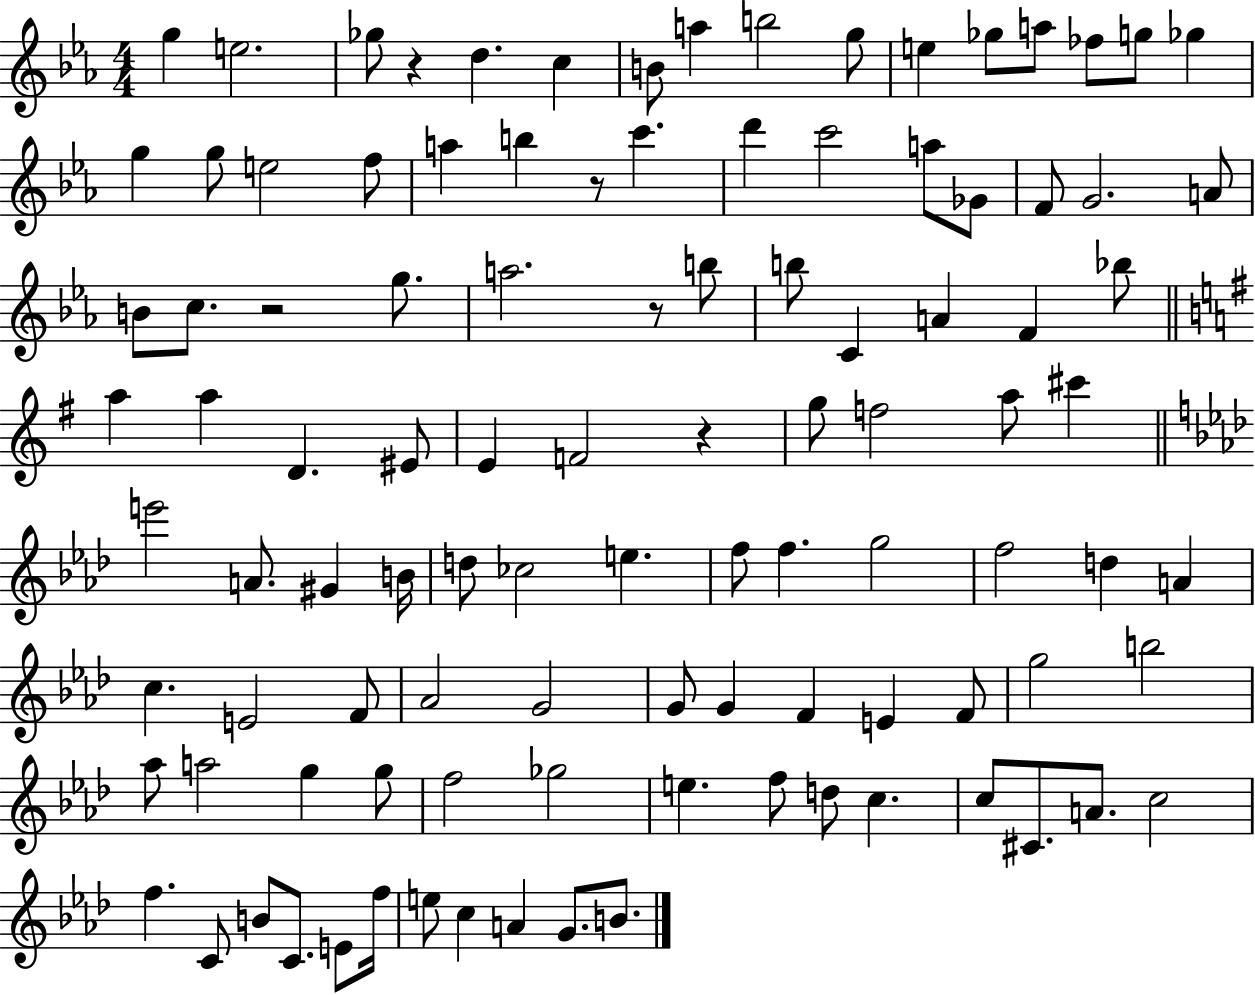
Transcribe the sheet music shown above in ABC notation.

X:1
T:
M:4/4
L:1/8
K:Eb
g2 =e6 | _g z2 d3 c2 | =B =a2 =b4 g | =e2 _g =a _f =g _g2 |
g2 g =e4 f | =a2 =b2 z c'3 | d'2 c'4 =a _G | F G6 =A |
=B c3/2 z4 g3/2 | =a6 z =b | =b C2 =A2 F2 _b ||
K:Em
a2 a2 D3 ^E | E2 =F4 z2 | g =f4 a ^c'2 ||
K:Ab
=e'4 =A3/2 ^G2 =B/2 | =d _c4 =e3 | f f3 g4 | f4 =d2 =A2 |
c3 =E4 F | A4 G4 | G G2 F2 =E2 F | g4 =b4 |
a =a4 g2 g | f4 _g4 | =e3 f =d c3 | c ^C3/2 =A3/2 =c4 |
f3 C =B C3/2 =E f/2 | =e c2 =A2 G3/2 =B3/2 |]